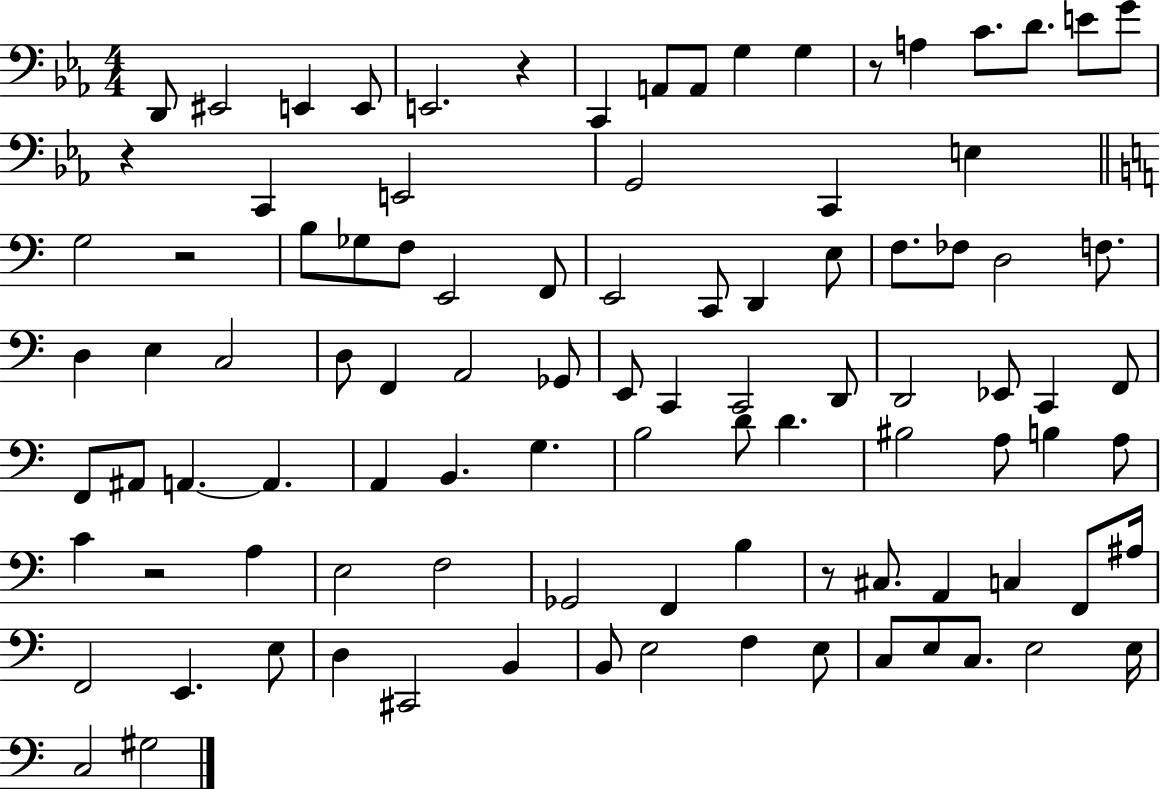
D2/e E#2/h E2/q E2/e E2/h. R/q C2/q A2/e A2/e G3/q G3/q R/e A3/q C4/e. D4/e. E4/e G4/e R/q C2/q E2/h G2/h C2/q E3/q G3/h R/h B3/e Gb3/e F3/e E2/h F2/e E2/h C2/e D2/q E3/e F3/e. Fb3/e D3/h F3/e. D3/q E3/q C3/h D3/e F2/q A2/h Gb2/e E2/e C2/q C2/h D2/e D2/h Eb2/e C2/q F2/e F2/e A#2/e A2/q. A2/q. A2/q B2/q. G3/q. B3/h D4/e D4/q. B#3/h A3/e B3/q A3/e C4/q R/h A3/q E3/h F3/h Gb2/h F2/q B3/q R/e C#3/e. A2/q C3/q F2/e A#3/s F2/h E2/q. E3/e D3/q C#2/h B2/q B2/e E3/h F3/q E3/e C3/e E3/e C3/e. E3/h E3/s C3/h G#3/h